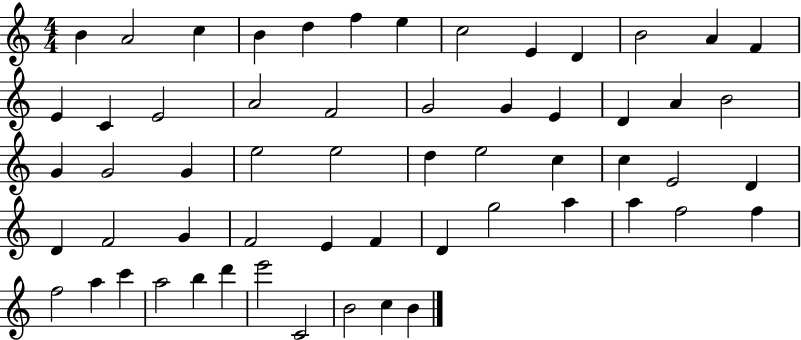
B4/q A4/h C5/q B4/q D5/q F5/q E5/q C5/h E4/q D4/q B4/h A4/q F4/q E4/q C4/q E4/h A4/h F4/h G4/h G4/q E4/q D4/q A4/q B4/h G4/q G4/h G4/q E5/h E5/h D5/q E5/h C5/q C5/q E4/h D4/q D4/q F4/h G4/q F4/h E4/q F4/q D4/q G5/h A5/q A5/q F5/h F5/q F5/h A5/q C6/q A5/h B5/q D6/q E6/h C4/h B4/h C5/q B4/q